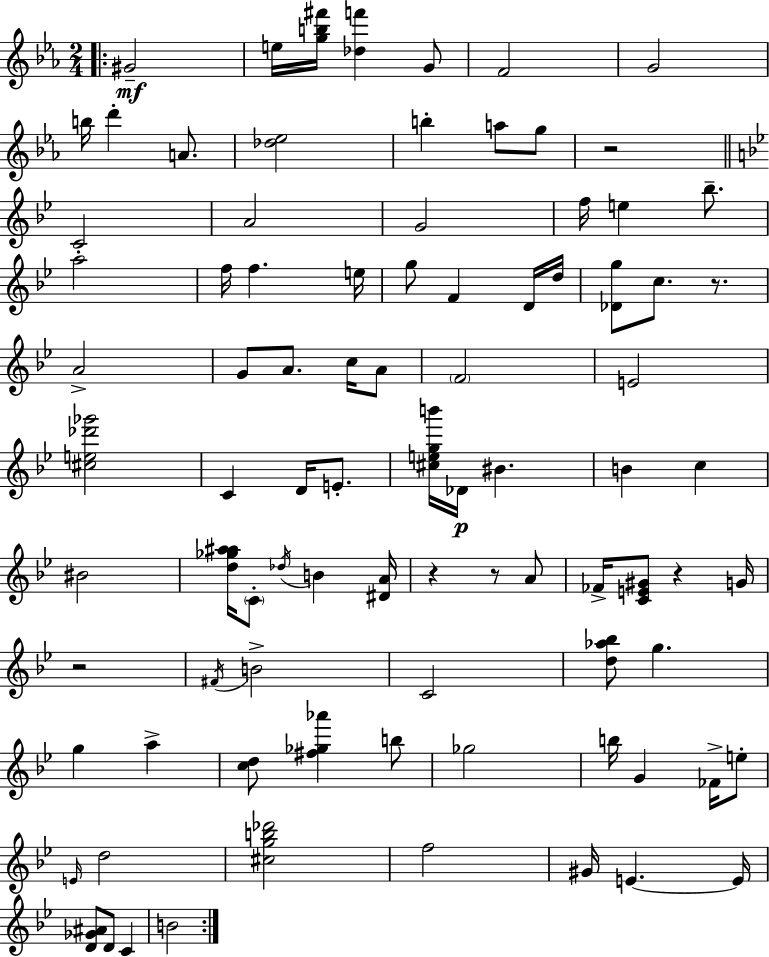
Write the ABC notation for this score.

X:1
T:
M:2/4
L:1/8
K:Eb
|: !mf!!tenuto!^G4 | =e/2 [g=b^f']/2 [_d=f']2 G | F4 | G4 |
=b/2 .d'2 =A3/2 | [_de]4 | .=b2 =a g | z4 ||
K:Gm
.C4 | A4 | G4 | f/2 =e2 !tenuto!b3/2 |
a4 | f/2 f3 =e/2 | g F2 D/2 d/2 | [_Dg] c3/2 z3/2 |
!accent!A4 | G A3/2 c/2 A | F4 | =E4 |
[^c=e_d'_g']4 | C2 D/2 .=E3/2 | [^c=eg=b']/2 !p!_D/2 ^B3 | =B2 c2 |
^B4 | [d_ga^a]/2 .C {/_d/2} =B2 [^D=A]/2 | z2 z A | !accent!_F/2 [C=E^G] z2 =G/2 |
z4 | {/^F/2} !accent!=B4 | C4 | [d_ab] g3 |
g2 !accent!a2 | [cd] [^f_g_a']2 =b | _g4 | =b/2 G2 !accent!_F/2 .=e |
{=E/2} d4 | [^cg=b_d']4 | f4 | ^G/2 =E3- =E/2 |
[D_G^A] D C2 | =B4 :|